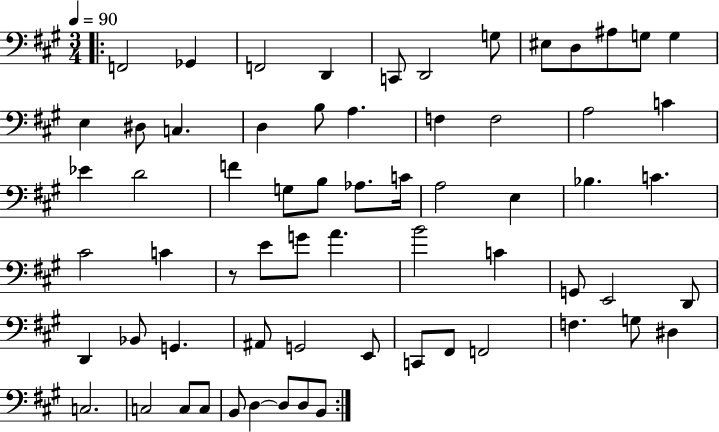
X:1
T:
M:3/4
L:1/8
Q:1/4=90
K:A clef=bass
|: =F,,4 _G,,2 | =F,,4 D,,2 | =C,, D,,4 =G, | ^E, D, ^A, =G, =G,2 |
E,2 ^D, =C,3 | D,2 B, A,3 | =F,2 =F,4 | A,4 =C2 |
_E2 D4 | =F2 =G, B, _A,3/2 =C/2 | A,4 E,2 | _B,3 =C3 |
C4 =C2 | z E =G A3 | B4 =C2 | =G,, E,,4 D,, |
D,,2 _B,, =G,,3 | ^A,, =G,,4 E,, | =C,, F,, =F,,4 | =F,3 =G, ^D,2 |
=C,6 | =C,4 =C, =C, | B,, D,2- D, D, B,, :|